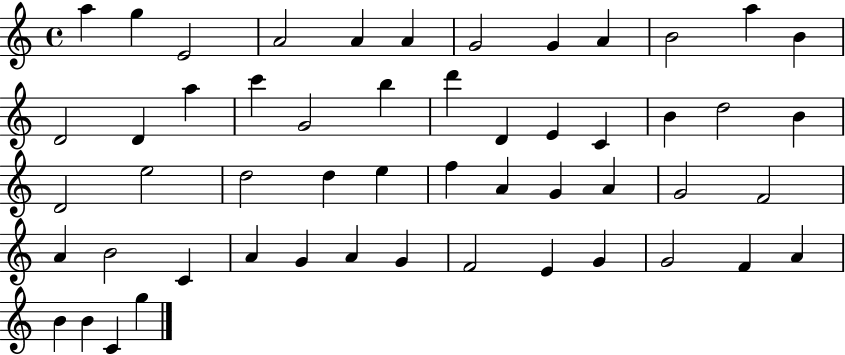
{
  \clef treble
  \time 4/4
  \defaultTimeSignature
  \key c \major
  a''4 g''4 e'2 | a'2 a'4 a'4 | g'2 g'4 a'4 | b'2 a''4 b'4 | \break d'2 d'4 a''4 | c'''4 g'2 b''4 | d'''4 d'4 e'4 c'4 | b'4 d''2 b'4 | \break d'2 e''2 | d''2 d''4 e''4 | f''4 a'4 g'4 a'4 | g'2 f'2 | \break a'4 b'2 c'4 | a'4 g'4 a'4 g'4 | f'2 e'4 g'4 | g'2 f'4 a'4 | \break b'4 b'4 c'4 g''4 | \bar "|."
}